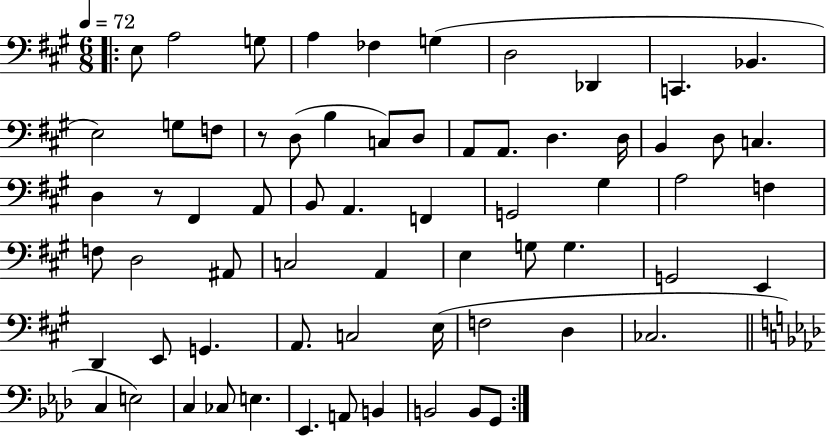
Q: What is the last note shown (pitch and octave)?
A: G2